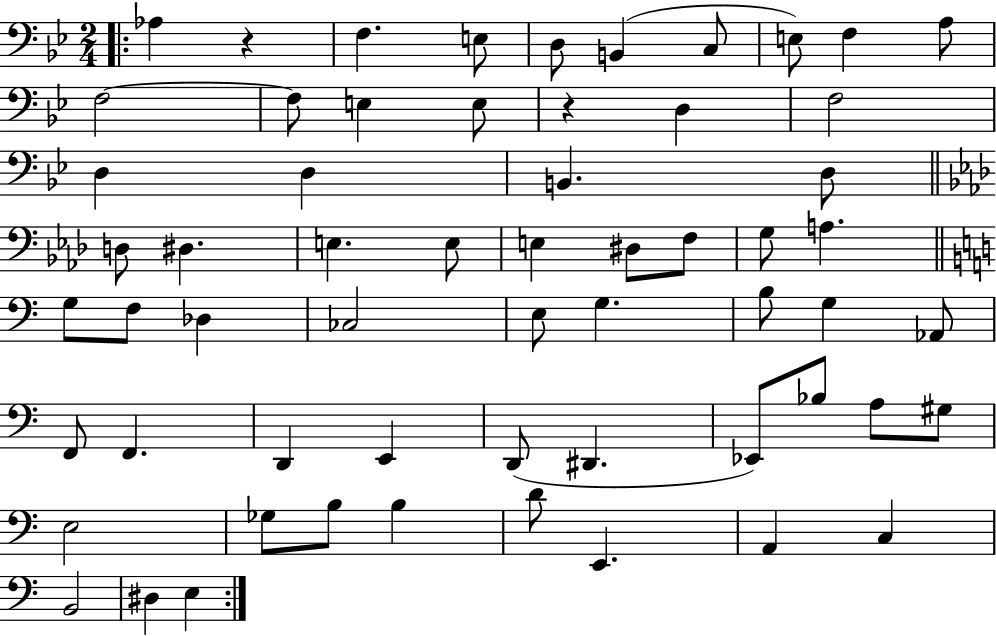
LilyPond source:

{
  \clef bass
  \numericTimeSignature
  \time 2/4
  \key bes \major
  \repeat volta 2 { \bar ".|:" aes4 r4 | f4. e8 | d8 b,4( c8 | e8) f4 a8 | \break f2~ | f8 e4 e8 | r4 d4 | f2 | \break d4 d4 | b,4. d8 | \bar "||" \break \key aes \major d8 dis4. | e4. e8 | e4 dis8 f8 | g8 a4. | \break \bar "||" \break \key c \major g8 f8 des4 | ces2 | e8 g4. | b8 g4 aes,8 | \break f,8 f,4. | d,4 e,4 | d,8( dis,4. | ees,8) bes8 a8 gis8 | \break e2 | ges8 b8 b4 | d'8 e,4. | a,4 c4 | \break b,2 | dis4 e4 | }
}